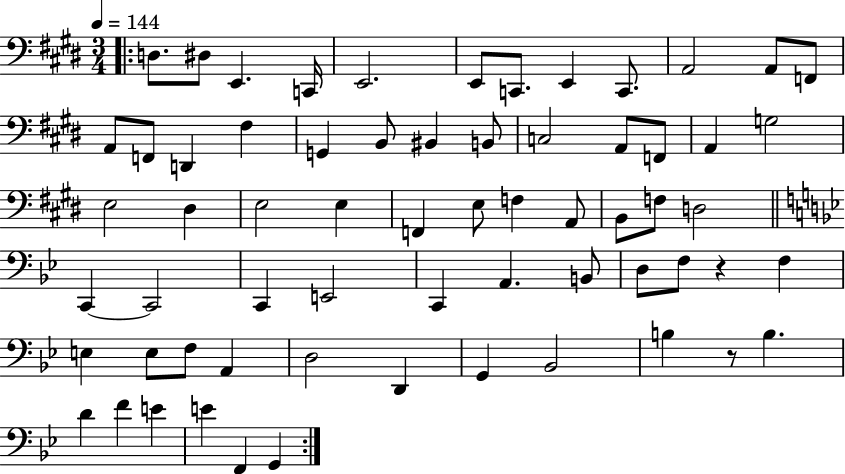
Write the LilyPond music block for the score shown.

{
  \clef bass
  \numericTimeSignature
  \time 3/4
  \key e \major
  \tempo 4 = 144
  \repeat volta 2 { \bar ".|:" d8. dis8 e,4. c,16 | e,2. | e,8 c,8. e,4 c,8. | a,2 a,8 f,8 | \break a,8 f,8 d,4 fis4 | g,4 b,8 bis,4 b,8 | c2 a,8 f,8 | a,4 g2 | \break e2 dis4 | e2 e4 | f,4 e8 f4 a,8 | b,8 f8 d2 | \break \bar "||" \break \key bes \major c,4~ c,2 | c,4 e,2 | c,4 a,4. b,8 | d8 f8 r4 f4 | \break e4 e8 f8 a,4 | d2 d,4 | g,4 bes,2 | b4 r8 b4. | \break d'4 f'4 e'4 | e'4 f,4 g,4 | }
}